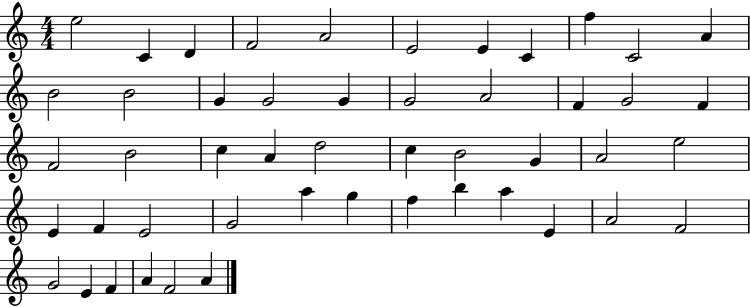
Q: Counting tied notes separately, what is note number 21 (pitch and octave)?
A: F4